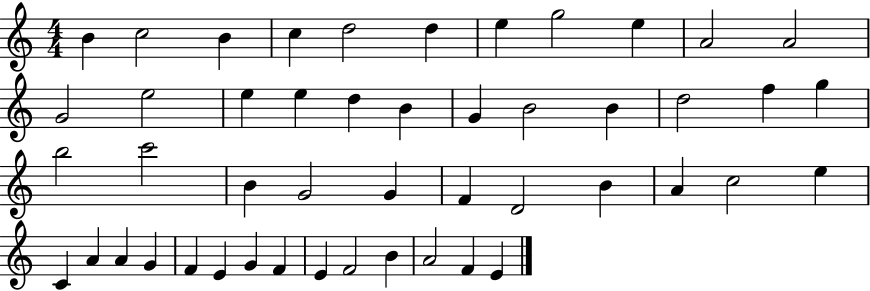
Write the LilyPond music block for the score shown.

{
  \clef treble
  \numericTimeSignature
  \time 4/4
  \key c \major
  b'4 c''2 b'4 | c''4 d''2 d''4 | e''4 g''2 e''4 | a'2 a'2 | \break g'2 e''2 | e''4 e''4 d''4 b'4 | g'4 b'2 b'4 | d''2 f''4 g''4 | \break b''2 c'''2 | b'4 g'2 g'4 | f'4 d'2 b'4 | a'4 c''2 e''4 | \break c'4 a'4 a'4 g'4 | f'4 e'4 g'4 f'4 | e'4 f'2 b'4 | a'2 f'4 e'4 | \break \bar "|."
}